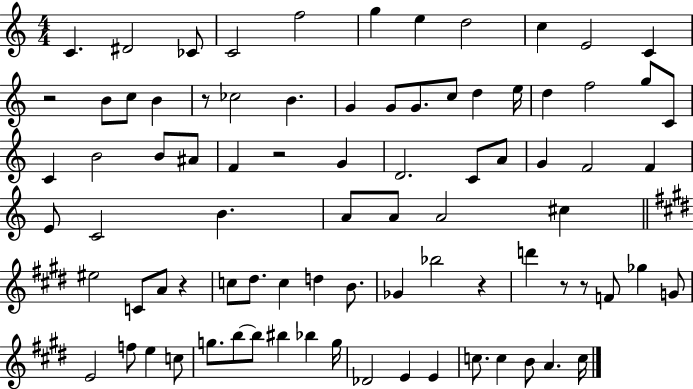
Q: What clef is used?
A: treble